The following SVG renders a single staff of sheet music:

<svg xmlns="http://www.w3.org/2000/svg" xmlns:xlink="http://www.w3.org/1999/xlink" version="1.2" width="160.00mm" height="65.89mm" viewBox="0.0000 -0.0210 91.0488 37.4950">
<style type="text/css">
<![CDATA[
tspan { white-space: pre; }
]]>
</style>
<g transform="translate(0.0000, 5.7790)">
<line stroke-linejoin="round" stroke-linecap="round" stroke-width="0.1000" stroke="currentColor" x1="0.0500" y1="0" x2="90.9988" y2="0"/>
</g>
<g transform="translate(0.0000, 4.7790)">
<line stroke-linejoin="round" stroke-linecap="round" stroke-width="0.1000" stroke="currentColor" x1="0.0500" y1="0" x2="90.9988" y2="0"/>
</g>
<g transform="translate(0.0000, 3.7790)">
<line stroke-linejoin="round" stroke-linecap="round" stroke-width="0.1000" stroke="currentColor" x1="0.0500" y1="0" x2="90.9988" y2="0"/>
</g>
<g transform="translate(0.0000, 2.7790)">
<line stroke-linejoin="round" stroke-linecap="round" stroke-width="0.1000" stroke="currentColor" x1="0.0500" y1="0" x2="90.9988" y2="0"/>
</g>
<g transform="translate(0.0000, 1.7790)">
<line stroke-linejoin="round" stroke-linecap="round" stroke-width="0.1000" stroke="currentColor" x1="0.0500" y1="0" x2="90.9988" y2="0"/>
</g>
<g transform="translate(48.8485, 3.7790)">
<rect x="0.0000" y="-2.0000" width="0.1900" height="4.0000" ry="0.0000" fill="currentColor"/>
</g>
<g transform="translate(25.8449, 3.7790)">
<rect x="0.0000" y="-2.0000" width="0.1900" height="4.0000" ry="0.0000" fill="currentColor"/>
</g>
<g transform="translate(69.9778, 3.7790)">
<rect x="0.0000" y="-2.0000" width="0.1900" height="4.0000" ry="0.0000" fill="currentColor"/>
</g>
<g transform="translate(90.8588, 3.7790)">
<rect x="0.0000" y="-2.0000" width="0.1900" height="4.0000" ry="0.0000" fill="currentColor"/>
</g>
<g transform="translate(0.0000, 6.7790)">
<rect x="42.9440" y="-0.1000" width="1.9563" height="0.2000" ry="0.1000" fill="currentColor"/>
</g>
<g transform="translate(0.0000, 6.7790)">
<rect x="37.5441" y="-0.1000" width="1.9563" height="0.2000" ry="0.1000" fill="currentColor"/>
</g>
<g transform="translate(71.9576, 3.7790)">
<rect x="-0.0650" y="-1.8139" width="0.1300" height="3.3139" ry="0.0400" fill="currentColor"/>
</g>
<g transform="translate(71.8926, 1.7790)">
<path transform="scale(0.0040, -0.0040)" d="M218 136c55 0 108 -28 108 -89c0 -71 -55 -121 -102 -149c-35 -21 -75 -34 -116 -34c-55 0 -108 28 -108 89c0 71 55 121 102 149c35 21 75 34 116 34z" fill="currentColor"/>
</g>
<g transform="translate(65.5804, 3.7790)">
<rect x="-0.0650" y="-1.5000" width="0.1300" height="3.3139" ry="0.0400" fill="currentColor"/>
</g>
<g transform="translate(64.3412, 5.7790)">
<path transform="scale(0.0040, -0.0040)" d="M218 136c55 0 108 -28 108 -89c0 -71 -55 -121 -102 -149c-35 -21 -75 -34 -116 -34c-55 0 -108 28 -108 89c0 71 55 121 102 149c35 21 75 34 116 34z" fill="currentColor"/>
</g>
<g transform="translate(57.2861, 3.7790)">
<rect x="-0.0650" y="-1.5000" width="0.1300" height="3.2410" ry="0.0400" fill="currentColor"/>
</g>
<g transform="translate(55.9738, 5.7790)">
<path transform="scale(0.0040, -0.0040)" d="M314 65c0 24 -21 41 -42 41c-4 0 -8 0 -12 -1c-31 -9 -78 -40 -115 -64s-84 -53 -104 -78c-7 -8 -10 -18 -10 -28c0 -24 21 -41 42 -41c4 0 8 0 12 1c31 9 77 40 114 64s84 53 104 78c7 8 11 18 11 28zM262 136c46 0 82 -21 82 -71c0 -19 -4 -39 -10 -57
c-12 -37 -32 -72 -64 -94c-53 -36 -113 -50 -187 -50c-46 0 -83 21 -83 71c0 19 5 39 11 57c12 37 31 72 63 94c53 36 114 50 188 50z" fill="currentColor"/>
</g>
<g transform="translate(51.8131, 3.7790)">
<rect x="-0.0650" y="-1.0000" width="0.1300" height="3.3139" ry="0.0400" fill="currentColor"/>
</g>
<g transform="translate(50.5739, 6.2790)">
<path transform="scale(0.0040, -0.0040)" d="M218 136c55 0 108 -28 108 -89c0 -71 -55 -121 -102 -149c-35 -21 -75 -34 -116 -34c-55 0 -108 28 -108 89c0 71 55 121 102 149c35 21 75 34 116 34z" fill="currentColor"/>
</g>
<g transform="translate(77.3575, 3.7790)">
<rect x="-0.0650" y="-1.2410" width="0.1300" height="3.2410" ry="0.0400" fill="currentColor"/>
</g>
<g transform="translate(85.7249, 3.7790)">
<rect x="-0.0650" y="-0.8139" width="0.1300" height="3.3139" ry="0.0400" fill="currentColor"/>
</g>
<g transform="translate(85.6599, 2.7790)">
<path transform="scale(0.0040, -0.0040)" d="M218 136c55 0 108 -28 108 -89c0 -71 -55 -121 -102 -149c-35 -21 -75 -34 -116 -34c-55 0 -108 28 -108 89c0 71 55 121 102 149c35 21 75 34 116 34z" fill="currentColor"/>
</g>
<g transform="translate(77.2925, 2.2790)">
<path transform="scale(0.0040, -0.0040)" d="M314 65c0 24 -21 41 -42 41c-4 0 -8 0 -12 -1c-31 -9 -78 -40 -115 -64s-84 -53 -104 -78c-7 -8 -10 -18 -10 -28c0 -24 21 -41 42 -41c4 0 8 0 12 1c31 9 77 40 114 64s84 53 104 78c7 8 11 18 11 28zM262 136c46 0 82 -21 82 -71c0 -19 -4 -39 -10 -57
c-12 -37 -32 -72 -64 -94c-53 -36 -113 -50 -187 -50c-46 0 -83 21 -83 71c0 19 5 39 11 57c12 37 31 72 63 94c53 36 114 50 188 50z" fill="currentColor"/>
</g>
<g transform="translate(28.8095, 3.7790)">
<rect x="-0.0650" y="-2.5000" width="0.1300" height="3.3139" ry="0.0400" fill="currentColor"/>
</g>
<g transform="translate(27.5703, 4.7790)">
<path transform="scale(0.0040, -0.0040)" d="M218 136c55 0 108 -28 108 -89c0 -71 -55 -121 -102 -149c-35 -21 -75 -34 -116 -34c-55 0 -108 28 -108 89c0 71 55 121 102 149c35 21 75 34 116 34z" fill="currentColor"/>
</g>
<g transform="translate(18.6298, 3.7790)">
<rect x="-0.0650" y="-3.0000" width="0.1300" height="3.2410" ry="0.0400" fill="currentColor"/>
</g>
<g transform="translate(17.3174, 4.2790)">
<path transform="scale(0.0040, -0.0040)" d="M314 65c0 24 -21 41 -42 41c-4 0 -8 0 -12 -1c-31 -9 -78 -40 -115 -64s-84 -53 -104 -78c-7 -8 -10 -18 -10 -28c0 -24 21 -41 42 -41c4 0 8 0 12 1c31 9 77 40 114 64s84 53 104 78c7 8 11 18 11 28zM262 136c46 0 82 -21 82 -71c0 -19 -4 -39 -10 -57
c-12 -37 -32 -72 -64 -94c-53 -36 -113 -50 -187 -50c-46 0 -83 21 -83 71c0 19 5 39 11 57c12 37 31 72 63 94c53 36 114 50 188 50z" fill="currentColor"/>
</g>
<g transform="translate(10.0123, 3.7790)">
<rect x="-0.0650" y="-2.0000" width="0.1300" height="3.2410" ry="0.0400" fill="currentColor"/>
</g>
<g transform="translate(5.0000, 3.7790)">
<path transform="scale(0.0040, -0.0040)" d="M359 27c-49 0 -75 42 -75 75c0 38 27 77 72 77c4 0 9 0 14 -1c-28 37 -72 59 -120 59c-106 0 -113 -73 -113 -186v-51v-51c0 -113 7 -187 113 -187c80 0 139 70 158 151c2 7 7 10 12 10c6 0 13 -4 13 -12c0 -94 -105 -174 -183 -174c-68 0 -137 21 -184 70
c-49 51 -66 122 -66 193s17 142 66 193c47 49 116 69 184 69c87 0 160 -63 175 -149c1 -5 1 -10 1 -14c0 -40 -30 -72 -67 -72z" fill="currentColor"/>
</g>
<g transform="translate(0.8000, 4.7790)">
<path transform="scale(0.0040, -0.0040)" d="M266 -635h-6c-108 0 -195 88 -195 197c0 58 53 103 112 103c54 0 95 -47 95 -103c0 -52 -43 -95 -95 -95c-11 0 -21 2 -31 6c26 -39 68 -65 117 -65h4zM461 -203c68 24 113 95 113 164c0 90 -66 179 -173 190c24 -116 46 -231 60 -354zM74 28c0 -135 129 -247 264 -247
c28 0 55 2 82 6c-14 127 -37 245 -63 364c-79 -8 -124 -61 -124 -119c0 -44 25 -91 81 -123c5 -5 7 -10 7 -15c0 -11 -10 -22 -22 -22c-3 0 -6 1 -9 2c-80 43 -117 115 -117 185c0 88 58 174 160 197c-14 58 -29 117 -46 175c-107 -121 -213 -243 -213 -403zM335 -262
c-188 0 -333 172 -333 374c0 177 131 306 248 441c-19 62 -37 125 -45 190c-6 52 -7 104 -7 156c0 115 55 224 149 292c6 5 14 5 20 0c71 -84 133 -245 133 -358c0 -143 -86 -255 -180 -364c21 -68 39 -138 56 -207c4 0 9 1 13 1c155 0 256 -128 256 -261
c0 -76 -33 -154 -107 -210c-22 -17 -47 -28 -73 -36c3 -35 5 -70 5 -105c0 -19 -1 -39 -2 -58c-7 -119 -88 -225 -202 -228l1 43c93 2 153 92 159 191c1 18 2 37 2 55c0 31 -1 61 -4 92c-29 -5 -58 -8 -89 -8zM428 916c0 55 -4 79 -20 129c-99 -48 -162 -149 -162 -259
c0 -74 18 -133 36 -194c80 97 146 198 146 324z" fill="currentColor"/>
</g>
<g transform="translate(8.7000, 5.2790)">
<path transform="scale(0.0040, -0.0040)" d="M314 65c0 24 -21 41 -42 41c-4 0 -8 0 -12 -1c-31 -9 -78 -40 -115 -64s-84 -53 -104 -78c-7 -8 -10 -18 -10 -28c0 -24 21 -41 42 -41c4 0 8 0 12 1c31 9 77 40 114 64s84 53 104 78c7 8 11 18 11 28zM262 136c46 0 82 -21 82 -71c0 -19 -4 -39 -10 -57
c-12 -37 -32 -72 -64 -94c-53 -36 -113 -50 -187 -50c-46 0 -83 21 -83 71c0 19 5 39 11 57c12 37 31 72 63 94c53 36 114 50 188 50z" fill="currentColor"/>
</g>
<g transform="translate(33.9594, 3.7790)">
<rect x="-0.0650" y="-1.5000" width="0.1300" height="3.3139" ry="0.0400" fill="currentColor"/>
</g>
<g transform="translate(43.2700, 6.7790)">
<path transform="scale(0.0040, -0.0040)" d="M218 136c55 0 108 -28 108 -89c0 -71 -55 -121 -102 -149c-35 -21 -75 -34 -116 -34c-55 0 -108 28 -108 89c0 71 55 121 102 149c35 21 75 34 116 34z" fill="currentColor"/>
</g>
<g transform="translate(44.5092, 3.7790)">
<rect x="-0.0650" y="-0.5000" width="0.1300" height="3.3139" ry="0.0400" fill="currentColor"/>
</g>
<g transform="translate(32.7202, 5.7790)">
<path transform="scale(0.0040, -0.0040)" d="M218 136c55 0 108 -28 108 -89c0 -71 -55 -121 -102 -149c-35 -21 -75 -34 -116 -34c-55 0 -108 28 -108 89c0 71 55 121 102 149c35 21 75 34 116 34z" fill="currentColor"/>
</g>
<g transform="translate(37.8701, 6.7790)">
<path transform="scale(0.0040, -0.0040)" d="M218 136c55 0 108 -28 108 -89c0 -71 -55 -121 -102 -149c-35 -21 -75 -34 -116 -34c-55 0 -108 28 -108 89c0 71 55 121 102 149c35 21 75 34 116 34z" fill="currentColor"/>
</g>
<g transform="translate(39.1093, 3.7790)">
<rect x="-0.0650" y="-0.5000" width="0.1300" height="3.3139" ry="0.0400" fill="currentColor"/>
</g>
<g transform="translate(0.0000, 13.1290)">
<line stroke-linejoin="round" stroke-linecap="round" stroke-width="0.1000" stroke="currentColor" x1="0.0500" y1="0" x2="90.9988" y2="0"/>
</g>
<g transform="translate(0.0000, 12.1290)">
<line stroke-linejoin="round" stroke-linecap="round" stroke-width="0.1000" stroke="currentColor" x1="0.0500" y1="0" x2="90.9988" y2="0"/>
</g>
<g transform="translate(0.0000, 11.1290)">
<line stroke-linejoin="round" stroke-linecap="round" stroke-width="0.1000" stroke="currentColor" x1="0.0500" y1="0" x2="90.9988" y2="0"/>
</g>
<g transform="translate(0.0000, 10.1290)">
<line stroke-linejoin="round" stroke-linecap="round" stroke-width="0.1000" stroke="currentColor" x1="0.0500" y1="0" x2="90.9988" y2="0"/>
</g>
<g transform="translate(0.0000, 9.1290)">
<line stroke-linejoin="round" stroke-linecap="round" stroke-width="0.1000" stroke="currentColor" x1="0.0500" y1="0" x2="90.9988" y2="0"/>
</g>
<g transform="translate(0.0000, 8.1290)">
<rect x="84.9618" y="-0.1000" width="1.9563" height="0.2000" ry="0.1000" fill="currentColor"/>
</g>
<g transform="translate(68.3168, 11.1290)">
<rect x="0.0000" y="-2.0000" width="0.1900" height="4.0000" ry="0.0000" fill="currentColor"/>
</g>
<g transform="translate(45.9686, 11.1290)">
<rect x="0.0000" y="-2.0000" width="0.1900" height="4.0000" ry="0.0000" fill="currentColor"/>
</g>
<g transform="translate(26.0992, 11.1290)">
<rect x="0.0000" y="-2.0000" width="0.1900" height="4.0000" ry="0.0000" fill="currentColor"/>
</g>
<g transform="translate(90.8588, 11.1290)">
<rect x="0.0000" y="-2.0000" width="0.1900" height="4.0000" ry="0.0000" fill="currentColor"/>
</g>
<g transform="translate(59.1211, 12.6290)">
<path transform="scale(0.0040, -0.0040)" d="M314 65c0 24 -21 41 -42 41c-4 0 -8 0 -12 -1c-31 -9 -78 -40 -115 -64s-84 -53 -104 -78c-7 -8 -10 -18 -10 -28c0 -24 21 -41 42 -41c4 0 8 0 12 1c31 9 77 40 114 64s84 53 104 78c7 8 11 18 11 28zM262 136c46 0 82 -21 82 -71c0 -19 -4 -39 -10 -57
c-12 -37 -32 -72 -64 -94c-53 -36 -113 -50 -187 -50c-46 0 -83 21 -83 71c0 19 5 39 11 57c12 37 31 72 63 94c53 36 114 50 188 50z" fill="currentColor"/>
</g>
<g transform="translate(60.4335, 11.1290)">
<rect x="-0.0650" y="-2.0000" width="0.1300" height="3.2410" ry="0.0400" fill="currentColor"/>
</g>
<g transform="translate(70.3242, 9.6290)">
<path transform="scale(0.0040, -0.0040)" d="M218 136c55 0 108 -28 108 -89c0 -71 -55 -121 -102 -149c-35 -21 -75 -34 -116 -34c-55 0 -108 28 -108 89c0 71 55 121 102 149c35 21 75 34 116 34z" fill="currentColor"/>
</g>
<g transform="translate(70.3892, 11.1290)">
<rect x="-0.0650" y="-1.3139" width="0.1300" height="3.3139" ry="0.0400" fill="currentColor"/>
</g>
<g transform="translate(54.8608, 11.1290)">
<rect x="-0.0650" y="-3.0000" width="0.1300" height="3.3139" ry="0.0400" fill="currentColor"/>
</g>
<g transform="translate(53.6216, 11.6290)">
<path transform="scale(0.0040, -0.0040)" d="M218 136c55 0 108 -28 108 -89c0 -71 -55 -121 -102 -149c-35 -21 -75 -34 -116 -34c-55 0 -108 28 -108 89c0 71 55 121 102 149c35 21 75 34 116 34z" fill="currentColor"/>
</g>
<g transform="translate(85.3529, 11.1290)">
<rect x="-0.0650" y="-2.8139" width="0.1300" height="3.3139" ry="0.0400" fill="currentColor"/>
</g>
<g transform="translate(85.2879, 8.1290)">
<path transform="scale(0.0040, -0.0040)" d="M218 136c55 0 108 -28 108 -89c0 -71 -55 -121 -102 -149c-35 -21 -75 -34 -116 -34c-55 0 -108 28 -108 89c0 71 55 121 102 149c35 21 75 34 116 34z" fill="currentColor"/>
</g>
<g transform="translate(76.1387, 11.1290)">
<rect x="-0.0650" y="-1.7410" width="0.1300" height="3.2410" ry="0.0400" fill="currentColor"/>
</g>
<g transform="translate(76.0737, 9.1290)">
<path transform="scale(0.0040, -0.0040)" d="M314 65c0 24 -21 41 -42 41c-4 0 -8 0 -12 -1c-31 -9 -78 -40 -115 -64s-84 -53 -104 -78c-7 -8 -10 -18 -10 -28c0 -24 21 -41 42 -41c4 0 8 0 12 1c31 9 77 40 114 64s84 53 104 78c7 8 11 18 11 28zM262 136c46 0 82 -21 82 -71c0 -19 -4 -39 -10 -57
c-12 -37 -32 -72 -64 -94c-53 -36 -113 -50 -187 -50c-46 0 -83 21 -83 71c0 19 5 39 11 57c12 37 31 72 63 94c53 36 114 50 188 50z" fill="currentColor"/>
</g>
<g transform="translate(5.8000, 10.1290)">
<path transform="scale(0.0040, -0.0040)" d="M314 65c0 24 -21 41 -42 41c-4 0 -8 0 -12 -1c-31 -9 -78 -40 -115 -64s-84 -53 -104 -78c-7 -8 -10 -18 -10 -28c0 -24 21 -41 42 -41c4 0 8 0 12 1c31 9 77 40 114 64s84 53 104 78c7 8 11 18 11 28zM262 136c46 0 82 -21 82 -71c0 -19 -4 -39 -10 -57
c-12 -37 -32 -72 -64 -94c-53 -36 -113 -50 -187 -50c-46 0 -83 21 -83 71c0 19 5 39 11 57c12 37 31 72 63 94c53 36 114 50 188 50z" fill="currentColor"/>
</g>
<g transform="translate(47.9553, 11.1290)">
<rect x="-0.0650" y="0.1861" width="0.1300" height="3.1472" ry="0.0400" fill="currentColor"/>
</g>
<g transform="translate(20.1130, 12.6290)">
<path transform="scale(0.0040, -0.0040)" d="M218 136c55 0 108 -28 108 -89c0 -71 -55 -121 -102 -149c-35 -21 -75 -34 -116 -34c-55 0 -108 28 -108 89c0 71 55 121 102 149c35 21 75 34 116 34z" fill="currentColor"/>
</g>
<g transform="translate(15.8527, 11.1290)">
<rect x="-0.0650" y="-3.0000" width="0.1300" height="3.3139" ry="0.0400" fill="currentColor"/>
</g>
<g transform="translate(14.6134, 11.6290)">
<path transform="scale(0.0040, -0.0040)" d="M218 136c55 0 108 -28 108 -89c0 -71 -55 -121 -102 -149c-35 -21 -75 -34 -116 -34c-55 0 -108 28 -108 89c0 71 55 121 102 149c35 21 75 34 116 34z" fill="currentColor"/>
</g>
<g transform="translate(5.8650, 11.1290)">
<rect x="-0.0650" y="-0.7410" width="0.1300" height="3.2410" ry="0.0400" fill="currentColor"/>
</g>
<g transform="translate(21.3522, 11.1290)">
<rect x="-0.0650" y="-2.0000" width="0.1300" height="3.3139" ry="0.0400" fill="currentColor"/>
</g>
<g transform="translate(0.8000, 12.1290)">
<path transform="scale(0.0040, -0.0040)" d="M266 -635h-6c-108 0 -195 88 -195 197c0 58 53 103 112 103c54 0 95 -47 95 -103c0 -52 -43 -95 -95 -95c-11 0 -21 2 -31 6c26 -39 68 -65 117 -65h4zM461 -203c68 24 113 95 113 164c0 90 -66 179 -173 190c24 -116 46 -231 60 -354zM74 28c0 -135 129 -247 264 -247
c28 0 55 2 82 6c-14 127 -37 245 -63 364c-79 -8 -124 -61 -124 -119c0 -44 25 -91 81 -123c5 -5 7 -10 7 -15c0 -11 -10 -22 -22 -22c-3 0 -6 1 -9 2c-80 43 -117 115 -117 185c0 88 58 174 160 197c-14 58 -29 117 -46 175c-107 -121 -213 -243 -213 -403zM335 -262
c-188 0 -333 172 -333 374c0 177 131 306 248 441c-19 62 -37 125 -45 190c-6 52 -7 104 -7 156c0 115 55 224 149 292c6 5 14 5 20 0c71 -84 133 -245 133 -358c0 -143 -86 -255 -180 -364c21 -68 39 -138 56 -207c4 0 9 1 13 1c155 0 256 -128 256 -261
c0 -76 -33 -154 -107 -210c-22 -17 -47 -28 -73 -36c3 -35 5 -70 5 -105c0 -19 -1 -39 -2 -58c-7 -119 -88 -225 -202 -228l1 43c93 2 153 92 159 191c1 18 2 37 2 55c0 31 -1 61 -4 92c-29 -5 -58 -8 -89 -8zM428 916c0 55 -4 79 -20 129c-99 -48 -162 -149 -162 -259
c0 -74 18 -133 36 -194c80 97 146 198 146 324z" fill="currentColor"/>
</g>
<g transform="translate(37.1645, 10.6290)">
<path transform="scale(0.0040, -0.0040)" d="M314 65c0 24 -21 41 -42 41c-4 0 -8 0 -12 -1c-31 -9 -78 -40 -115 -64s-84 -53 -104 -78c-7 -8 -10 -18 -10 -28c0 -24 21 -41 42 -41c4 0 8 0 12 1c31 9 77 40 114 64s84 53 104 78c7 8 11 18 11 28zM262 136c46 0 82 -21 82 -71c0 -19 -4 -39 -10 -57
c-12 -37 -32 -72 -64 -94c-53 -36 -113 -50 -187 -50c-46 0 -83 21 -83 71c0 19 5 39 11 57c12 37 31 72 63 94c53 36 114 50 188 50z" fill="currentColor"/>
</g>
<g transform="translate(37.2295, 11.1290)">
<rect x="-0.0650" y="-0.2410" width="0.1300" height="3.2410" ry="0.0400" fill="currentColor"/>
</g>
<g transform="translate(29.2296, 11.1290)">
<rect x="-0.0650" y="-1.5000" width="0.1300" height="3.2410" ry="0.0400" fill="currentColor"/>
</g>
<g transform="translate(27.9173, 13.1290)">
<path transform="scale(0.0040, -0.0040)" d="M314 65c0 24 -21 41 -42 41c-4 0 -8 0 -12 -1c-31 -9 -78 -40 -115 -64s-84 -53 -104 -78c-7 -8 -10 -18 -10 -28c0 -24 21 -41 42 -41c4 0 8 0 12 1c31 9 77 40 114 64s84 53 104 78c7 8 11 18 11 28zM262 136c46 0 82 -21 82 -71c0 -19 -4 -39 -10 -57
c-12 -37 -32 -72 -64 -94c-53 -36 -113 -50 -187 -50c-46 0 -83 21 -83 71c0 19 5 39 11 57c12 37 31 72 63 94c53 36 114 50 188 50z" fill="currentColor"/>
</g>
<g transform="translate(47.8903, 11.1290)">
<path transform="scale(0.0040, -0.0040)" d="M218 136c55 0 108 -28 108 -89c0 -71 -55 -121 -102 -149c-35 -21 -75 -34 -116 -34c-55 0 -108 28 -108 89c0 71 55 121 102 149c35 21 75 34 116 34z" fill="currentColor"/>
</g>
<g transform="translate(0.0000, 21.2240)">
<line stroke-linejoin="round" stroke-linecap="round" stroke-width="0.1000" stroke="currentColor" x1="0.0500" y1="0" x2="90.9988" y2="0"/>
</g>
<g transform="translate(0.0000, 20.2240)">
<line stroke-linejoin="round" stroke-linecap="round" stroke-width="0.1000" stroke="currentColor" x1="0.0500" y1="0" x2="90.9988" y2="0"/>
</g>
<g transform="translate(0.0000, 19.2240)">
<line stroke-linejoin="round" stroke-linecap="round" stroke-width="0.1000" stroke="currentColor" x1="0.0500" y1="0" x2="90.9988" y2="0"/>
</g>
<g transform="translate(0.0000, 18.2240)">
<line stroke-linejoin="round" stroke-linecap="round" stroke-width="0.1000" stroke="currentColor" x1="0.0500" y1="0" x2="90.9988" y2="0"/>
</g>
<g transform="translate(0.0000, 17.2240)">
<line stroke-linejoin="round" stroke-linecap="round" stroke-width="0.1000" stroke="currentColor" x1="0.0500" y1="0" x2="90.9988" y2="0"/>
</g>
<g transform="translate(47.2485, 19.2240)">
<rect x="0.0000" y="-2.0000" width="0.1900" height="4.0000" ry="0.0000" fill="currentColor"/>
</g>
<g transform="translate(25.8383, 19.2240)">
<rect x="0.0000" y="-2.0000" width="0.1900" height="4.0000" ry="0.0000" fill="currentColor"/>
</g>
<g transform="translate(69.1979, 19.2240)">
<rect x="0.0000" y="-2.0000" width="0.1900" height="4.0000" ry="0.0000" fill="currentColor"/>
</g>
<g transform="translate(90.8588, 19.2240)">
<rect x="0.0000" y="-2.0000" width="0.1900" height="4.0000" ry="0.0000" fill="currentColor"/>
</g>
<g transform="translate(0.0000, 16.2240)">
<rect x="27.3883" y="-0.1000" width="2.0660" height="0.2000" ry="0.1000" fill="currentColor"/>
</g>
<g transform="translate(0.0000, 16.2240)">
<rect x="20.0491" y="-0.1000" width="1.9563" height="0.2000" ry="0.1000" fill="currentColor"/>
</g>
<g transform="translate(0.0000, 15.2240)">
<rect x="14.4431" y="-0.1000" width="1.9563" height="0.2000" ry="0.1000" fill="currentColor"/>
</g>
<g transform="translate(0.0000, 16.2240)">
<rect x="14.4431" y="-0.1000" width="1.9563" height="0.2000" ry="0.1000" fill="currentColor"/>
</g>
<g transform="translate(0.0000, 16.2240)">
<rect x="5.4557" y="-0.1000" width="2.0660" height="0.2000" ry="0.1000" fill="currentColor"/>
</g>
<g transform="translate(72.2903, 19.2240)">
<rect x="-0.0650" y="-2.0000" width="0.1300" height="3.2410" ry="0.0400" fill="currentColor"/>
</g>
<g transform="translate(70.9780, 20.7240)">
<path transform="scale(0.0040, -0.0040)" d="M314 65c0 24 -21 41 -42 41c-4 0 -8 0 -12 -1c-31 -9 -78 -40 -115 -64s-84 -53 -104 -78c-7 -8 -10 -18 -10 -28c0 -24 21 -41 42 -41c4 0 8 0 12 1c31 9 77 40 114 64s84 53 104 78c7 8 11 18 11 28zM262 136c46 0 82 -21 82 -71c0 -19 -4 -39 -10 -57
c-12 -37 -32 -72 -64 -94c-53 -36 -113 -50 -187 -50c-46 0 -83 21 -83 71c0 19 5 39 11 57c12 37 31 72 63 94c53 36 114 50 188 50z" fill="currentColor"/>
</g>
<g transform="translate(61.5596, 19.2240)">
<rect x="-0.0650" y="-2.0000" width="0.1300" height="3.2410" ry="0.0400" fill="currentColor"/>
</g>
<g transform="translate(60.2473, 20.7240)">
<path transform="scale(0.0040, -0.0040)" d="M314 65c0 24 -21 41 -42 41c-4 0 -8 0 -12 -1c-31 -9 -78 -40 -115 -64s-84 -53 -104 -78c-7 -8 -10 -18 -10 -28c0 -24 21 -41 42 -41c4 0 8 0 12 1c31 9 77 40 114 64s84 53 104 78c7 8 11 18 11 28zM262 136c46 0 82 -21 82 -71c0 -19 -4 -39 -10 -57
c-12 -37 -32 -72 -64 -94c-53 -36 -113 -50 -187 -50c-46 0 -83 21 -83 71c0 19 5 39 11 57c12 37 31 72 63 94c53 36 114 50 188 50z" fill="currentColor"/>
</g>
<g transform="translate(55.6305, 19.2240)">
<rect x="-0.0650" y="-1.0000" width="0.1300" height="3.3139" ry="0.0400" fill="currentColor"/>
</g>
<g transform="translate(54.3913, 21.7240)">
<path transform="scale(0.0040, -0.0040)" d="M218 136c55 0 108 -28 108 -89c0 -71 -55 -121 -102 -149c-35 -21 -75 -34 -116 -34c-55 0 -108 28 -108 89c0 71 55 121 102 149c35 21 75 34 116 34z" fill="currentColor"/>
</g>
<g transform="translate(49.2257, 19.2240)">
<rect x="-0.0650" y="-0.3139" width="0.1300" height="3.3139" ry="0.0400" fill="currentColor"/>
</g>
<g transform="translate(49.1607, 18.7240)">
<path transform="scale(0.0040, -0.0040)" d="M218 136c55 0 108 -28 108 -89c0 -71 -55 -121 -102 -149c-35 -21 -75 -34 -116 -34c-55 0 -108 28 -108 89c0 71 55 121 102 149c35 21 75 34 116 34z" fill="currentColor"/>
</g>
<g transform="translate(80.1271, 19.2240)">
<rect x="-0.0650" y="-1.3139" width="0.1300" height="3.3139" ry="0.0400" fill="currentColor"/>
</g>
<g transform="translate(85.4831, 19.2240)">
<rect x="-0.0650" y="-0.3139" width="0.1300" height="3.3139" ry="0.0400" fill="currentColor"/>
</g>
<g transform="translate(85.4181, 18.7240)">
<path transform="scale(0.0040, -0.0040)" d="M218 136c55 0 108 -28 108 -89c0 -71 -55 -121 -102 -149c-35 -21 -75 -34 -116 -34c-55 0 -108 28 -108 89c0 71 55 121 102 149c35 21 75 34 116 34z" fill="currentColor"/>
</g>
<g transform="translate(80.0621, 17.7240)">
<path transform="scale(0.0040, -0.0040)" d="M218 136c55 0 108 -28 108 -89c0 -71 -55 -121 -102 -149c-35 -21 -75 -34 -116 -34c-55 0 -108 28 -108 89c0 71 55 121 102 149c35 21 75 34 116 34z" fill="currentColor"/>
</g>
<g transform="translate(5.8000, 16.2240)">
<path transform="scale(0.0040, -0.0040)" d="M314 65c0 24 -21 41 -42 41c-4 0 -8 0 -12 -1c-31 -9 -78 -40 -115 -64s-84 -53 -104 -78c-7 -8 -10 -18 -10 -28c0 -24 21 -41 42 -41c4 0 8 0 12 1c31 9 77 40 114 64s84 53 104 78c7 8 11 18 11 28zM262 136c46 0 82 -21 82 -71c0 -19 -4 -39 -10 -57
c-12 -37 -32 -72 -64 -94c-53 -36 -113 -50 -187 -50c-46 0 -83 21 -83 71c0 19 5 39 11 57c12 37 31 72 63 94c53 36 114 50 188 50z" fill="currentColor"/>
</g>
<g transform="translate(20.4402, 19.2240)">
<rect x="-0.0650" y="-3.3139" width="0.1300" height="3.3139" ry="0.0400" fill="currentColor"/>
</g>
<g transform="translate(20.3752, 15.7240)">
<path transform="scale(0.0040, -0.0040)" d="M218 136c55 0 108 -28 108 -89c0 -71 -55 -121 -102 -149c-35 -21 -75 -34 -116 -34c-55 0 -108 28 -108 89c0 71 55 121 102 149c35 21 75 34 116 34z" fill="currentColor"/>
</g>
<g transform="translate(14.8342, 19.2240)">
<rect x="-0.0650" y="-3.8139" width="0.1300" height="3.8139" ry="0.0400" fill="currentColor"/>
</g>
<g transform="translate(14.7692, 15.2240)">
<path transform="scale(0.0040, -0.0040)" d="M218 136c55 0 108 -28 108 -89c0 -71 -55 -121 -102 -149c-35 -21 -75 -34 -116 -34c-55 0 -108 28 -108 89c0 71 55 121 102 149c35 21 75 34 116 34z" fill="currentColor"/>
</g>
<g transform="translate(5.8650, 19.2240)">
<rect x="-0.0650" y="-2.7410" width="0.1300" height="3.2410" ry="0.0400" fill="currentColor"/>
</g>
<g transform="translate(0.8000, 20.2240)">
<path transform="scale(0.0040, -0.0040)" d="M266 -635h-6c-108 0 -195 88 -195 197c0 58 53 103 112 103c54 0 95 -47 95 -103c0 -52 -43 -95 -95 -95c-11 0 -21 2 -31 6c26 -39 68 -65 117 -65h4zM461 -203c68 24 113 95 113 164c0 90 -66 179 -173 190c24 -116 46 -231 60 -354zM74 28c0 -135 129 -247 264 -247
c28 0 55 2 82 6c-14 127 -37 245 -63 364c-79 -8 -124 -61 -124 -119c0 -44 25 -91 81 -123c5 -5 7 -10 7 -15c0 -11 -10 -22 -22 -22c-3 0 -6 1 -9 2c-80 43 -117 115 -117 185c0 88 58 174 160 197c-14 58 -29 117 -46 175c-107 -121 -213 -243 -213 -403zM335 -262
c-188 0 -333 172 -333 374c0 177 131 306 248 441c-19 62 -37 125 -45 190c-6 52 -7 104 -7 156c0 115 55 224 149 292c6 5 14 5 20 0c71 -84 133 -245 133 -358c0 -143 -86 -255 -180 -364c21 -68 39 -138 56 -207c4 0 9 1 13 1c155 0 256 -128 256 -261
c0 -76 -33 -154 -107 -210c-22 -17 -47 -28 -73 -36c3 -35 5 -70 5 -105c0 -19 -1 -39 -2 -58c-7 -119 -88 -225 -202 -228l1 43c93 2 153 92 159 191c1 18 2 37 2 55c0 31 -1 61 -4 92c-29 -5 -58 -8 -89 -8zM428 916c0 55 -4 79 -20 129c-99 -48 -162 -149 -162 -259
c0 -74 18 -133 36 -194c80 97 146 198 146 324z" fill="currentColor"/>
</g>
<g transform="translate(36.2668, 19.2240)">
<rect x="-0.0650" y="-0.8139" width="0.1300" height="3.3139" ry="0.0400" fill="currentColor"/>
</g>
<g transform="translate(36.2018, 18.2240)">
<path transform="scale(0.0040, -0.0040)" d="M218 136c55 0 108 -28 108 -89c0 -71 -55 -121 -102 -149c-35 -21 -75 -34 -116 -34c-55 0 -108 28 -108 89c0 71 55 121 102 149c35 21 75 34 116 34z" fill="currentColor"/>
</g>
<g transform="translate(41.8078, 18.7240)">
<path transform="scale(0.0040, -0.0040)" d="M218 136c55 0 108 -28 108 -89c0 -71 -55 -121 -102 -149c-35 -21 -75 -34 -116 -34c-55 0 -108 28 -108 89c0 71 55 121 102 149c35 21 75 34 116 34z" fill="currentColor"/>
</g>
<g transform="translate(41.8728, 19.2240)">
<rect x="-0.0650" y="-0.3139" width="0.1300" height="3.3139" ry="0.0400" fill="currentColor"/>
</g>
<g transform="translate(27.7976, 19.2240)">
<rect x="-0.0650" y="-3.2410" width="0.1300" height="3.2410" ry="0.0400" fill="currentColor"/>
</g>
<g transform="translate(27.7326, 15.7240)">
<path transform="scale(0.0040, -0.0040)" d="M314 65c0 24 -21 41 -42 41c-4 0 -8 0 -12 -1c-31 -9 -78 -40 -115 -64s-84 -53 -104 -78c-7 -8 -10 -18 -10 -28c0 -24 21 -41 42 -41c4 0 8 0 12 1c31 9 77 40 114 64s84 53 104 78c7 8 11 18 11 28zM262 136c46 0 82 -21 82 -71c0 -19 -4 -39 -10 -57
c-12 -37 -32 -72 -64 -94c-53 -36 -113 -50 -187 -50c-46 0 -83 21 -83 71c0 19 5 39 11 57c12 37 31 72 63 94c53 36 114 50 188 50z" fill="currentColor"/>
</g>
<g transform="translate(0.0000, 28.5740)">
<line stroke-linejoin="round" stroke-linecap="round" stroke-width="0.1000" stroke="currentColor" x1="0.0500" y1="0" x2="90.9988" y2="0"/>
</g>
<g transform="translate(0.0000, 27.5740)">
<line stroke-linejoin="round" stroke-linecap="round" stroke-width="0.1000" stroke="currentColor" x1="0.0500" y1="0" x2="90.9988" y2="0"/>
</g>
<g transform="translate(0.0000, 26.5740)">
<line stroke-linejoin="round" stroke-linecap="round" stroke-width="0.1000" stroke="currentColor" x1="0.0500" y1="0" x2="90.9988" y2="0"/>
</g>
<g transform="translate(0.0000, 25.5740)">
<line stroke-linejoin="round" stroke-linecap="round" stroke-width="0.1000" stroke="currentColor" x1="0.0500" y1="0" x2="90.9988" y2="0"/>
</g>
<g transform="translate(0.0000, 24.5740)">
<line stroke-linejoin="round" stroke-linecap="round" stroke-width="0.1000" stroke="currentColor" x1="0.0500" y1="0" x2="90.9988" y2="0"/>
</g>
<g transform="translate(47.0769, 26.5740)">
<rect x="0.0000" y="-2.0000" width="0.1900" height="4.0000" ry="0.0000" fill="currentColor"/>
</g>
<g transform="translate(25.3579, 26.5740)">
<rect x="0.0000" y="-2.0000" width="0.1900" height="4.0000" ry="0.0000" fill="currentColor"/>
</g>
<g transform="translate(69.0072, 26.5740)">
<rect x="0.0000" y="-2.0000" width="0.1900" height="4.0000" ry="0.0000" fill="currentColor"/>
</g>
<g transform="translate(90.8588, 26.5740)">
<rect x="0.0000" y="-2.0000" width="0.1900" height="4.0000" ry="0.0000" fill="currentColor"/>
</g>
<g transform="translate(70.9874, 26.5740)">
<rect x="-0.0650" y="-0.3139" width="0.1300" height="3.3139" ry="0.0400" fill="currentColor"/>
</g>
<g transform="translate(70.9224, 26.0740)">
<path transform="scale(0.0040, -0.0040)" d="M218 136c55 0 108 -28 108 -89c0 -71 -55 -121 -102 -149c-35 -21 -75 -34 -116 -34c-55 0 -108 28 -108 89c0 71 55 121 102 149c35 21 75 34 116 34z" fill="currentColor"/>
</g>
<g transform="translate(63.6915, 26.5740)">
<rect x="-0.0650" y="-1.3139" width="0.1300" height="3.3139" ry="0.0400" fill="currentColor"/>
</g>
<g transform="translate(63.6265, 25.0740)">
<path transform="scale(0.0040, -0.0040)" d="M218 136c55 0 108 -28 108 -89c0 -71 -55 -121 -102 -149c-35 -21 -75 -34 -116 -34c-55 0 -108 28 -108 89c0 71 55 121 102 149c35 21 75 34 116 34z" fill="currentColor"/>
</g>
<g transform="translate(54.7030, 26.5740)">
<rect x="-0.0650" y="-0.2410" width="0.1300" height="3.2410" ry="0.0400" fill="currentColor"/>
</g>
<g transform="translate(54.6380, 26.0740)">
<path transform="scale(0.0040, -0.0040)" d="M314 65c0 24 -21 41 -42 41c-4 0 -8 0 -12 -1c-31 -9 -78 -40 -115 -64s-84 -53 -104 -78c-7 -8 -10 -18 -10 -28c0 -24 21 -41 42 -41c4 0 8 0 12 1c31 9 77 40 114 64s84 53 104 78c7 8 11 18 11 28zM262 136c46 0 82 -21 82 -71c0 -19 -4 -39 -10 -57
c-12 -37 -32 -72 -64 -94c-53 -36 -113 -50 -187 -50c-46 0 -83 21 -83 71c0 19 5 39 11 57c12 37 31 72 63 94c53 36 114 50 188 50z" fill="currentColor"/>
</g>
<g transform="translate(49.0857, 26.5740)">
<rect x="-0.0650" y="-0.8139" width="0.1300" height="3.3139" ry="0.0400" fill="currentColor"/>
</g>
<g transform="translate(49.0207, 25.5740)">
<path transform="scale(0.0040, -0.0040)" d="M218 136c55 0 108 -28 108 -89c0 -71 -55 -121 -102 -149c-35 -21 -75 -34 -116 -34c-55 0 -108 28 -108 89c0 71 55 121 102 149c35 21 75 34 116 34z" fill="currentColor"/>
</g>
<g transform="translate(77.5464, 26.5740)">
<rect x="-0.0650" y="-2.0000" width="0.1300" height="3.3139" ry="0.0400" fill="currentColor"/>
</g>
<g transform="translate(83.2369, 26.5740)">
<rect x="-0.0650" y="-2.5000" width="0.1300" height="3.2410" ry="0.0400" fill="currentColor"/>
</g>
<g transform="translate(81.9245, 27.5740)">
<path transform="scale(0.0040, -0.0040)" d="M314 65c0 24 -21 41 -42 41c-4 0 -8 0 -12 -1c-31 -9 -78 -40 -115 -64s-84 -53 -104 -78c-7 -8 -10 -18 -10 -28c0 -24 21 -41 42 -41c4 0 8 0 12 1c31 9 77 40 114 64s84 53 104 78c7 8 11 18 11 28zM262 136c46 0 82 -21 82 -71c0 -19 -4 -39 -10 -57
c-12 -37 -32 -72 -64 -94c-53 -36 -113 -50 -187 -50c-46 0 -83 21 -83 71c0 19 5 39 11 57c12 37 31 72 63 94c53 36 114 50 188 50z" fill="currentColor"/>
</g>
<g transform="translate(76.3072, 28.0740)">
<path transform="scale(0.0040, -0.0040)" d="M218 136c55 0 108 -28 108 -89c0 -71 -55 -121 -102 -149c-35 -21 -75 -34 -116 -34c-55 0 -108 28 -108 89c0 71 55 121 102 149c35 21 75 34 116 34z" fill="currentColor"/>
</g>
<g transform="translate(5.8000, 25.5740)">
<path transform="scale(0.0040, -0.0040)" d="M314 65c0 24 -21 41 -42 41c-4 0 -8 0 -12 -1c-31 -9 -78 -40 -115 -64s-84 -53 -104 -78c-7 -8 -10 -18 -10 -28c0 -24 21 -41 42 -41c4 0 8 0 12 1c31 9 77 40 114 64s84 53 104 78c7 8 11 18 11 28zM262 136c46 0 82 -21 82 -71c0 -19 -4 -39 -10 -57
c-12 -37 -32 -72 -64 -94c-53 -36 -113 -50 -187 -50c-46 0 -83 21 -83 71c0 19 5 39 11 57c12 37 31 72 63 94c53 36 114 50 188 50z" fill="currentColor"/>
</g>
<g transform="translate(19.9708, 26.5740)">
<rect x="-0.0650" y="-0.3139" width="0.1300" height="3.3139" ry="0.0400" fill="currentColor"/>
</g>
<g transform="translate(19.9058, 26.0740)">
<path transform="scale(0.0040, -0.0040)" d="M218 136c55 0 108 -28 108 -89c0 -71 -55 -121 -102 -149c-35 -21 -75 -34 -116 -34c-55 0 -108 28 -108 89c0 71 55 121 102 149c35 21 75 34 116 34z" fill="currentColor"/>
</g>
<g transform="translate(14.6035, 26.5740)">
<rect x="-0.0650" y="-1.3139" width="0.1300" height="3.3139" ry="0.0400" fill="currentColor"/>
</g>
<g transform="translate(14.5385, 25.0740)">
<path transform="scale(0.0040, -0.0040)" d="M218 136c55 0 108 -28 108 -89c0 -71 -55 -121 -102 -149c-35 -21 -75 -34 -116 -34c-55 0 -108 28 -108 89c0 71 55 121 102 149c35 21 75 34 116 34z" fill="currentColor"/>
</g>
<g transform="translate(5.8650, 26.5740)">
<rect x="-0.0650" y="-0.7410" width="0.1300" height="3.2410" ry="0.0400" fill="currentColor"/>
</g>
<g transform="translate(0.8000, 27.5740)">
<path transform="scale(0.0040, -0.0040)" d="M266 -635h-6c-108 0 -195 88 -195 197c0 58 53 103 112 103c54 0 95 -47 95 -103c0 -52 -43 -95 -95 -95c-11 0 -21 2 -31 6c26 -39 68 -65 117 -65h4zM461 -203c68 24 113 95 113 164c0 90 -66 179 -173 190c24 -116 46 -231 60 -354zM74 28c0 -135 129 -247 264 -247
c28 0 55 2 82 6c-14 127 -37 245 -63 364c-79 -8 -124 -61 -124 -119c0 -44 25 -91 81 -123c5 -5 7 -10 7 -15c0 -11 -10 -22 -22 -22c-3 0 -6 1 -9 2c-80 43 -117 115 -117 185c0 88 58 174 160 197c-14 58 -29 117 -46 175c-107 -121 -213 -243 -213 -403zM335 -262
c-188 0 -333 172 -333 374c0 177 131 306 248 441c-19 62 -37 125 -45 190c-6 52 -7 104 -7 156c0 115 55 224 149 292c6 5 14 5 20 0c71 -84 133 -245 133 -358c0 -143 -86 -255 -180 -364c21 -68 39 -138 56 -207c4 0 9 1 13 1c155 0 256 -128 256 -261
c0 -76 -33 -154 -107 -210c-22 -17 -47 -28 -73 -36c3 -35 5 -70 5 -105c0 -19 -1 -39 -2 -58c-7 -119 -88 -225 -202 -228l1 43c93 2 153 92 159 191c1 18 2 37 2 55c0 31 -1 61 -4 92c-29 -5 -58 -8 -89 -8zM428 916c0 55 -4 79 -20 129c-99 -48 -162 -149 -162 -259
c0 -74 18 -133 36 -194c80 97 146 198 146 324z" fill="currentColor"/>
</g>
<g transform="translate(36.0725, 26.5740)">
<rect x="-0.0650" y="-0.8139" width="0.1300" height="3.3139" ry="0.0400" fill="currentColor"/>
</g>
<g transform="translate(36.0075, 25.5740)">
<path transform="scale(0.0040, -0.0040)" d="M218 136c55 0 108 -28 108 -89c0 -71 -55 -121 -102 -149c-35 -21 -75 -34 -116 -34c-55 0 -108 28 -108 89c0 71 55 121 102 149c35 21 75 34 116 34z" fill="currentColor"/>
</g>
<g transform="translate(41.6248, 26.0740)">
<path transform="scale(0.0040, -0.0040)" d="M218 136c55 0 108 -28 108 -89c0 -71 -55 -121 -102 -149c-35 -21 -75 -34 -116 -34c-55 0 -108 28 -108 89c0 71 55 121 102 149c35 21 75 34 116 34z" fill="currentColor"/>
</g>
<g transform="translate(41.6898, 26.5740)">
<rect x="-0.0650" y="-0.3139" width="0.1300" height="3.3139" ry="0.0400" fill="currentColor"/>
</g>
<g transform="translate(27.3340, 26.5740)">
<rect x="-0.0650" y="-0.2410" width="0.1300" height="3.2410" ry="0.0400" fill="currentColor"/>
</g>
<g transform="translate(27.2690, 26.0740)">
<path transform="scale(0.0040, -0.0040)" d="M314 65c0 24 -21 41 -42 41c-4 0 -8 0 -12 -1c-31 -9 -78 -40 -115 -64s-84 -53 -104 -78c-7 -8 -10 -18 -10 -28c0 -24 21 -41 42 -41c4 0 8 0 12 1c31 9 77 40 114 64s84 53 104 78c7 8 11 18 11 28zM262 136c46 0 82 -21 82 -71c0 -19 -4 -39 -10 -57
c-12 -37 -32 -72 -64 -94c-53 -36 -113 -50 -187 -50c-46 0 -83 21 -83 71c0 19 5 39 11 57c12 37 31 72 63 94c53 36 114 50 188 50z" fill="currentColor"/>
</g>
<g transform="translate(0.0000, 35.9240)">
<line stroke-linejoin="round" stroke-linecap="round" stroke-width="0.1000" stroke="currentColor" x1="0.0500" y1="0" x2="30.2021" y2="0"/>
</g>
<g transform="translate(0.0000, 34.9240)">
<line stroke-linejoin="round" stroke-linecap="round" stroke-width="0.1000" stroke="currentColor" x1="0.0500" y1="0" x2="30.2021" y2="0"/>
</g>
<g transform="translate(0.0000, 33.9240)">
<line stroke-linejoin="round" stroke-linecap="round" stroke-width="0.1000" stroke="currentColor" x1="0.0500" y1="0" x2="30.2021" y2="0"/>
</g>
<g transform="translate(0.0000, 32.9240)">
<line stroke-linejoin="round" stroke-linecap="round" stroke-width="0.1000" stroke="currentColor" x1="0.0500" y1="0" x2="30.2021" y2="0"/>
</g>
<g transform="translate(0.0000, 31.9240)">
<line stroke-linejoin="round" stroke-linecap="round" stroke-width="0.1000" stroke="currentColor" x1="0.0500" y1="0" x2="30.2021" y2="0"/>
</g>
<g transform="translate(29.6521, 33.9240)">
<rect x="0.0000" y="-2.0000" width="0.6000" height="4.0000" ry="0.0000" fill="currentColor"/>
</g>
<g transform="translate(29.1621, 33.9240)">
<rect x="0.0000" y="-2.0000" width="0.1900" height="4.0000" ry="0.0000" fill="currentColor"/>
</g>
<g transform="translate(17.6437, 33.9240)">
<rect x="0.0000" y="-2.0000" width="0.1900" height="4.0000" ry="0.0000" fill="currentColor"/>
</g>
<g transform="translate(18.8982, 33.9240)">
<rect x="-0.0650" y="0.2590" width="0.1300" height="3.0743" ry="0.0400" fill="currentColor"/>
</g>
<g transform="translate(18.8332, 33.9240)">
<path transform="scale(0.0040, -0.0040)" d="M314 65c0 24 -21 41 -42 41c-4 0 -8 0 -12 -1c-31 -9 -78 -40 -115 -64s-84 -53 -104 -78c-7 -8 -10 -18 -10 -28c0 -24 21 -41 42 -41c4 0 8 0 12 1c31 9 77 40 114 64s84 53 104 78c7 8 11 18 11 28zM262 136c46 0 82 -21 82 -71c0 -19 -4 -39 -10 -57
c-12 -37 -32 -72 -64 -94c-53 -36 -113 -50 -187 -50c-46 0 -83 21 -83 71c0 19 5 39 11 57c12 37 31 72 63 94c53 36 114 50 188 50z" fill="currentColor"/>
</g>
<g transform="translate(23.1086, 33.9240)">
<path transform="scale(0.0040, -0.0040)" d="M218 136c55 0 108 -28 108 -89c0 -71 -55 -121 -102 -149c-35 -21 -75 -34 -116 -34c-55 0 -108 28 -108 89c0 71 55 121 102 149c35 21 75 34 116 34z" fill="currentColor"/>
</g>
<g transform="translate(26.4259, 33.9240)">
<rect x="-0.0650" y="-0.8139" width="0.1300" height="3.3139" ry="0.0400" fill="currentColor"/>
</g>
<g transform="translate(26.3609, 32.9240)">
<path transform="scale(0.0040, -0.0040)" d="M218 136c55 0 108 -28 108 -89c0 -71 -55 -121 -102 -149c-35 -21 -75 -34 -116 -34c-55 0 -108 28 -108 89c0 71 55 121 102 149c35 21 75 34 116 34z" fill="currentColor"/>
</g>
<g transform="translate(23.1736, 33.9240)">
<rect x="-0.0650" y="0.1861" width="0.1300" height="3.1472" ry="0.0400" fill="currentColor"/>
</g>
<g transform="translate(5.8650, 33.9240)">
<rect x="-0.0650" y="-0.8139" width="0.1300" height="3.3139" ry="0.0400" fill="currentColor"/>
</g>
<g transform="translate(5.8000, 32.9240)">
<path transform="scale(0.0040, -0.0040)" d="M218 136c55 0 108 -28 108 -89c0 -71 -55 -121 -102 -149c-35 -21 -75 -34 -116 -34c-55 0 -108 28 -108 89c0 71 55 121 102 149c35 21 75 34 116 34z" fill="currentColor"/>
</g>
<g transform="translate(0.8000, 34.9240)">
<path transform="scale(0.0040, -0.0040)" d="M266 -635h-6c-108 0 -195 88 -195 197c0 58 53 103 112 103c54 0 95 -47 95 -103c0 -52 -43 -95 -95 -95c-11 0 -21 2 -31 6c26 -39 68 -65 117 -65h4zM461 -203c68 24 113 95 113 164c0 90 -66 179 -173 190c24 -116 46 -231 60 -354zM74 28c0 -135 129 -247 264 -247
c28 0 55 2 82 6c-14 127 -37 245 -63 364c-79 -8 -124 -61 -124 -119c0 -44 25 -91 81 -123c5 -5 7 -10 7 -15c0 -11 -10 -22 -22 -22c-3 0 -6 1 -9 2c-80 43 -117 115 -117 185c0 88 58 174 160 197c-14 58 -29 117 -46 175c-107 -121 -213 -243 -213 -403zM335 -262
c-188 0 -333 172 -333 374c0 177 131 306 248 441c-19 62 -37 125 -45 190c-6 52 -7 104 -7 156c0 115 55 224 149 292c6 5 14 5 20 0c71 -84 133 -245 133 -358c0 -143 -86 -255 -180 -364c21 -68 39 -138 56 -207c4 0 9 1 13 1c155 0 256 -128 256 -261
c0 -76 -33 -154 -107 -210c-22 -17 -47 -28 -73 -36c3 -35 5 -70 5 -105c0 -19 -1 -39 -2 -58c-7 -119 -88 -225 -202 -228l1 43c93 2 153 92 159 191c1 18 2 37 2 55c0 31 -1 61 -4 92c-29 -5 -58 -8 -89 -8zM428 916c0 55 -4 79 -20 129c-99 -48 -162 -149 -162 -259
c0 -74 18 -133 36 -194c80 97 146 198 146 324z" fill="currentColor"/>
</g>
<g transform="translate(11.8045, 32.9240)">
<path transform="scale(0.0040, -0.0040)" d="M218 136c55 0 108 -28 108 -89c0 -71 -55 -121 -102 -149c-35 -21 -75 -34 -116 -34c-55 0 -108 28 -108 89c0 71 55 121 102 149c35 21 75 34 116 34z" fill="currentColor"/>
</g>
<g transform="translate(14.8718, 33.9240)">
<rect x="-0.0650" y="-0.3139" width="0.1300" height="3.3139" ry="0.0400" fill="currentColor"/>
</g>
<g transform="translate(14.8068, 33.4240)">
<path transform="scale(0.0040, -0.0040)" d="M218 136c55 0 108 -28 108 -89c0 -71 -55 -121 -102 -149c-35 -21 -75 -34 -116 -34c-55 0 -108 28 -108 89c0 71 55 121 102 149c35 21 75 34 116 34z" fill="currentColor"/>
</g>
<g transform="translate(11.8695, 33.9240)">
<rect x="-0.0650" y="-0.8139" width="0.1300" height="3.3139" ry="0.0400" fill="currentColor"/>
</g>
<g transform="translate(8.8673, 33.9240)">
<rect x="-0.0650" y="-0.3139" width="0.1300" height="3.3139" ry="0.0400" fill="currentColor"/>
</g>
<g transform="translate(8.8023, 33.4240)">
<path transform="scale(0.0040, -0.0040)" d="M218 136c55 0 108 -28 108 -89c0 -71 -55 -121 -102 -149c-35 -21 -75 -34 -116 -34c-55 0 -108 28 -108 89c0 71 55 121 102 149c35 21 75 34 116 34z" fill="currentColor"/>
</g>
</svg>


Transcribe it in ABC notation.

X:1
T:
M:C
L:1/8
K:C
F4 A4 | G2 E2 C2 C2 | D2 E4 E2 | f2 e4 d2 |
d4 A2 F2 | E4 c4 | B2 A2 F4 | e2 f4 a2 |
a4 c'2 b2 | b4 d2 c2 | c2 D2 F4 | F4 e2 c2 |
d4 e2 c2 | c4 d2 c2 | d2 c4 e2 | c2 F2 G4 |
d2 c2 d2 c2 | B4 B2 d2 |]